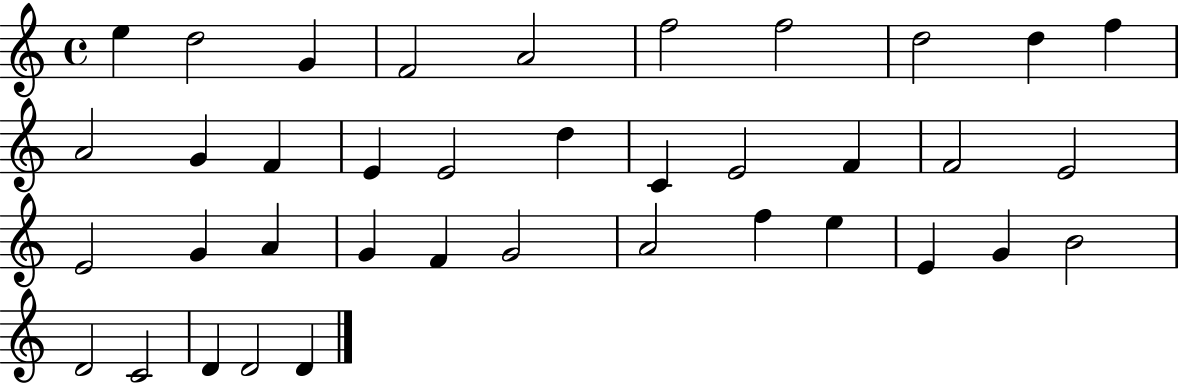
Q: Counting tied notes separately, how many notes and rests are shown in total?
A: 38